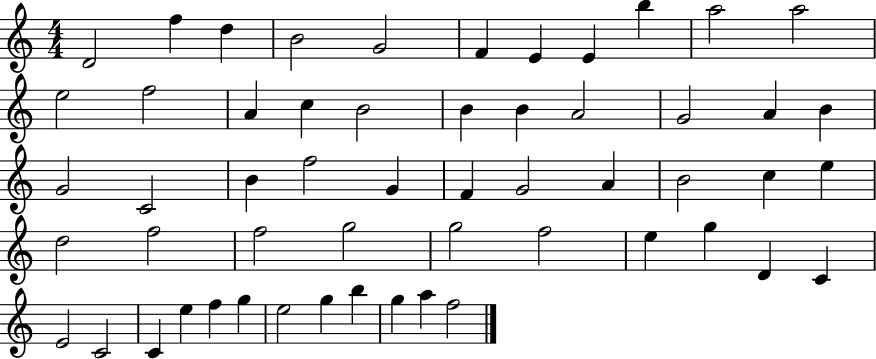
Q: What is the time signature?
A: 4/4